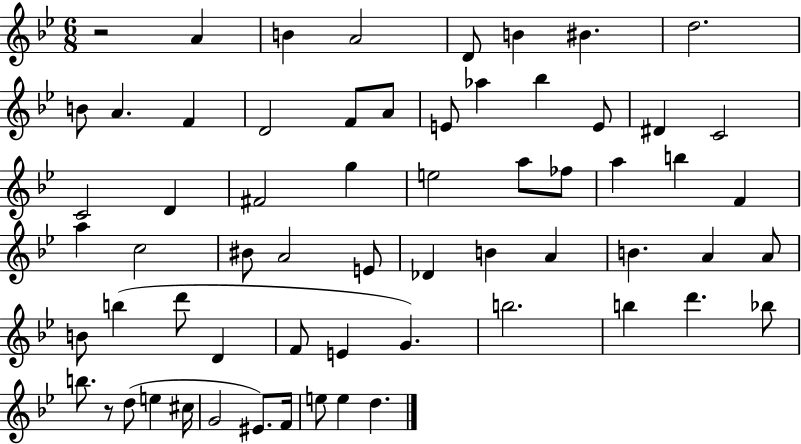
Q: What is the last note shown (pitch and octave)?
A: D5